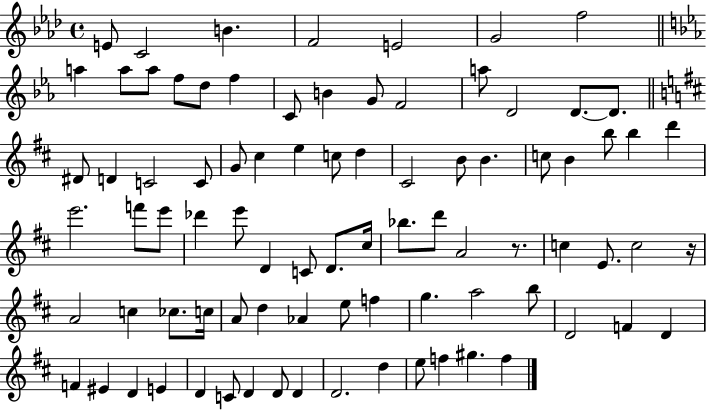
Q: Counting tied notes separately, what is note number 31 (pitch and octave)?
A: C#4